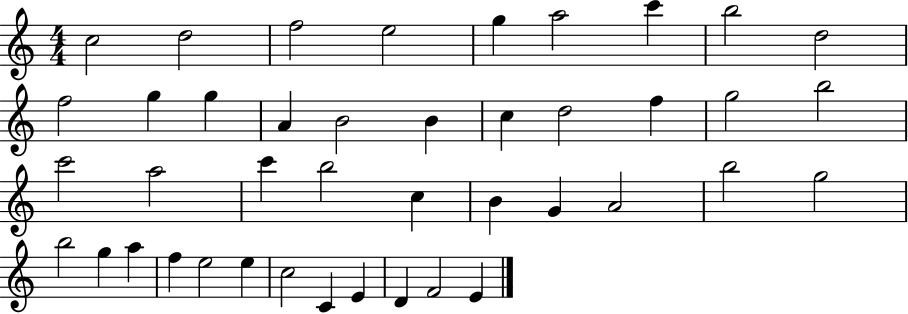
C5/h D5/h F5/h E5/h G5/q A5/h C6/q B5/h D5/h F5/h G5/q G5/q A4/q B4/h B4/q C5/q D5/h F5/q G5/h B5/h C6/h A5/h C6/q B5/h C5/q B4/q G4/q A4/h B5/h G5/h B5/h G5/q A5/q F5/q E5/h E5/q C5/h C4/q E4/q D4/q F4/h E4/q